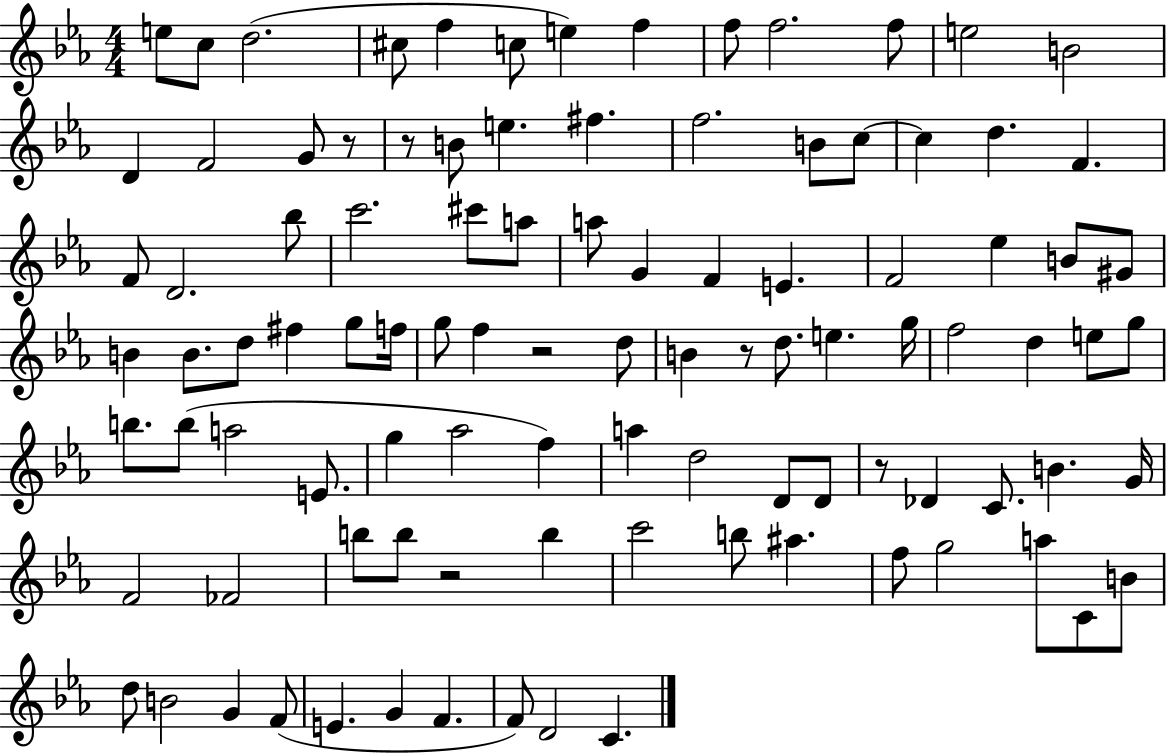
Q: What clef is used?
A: treble